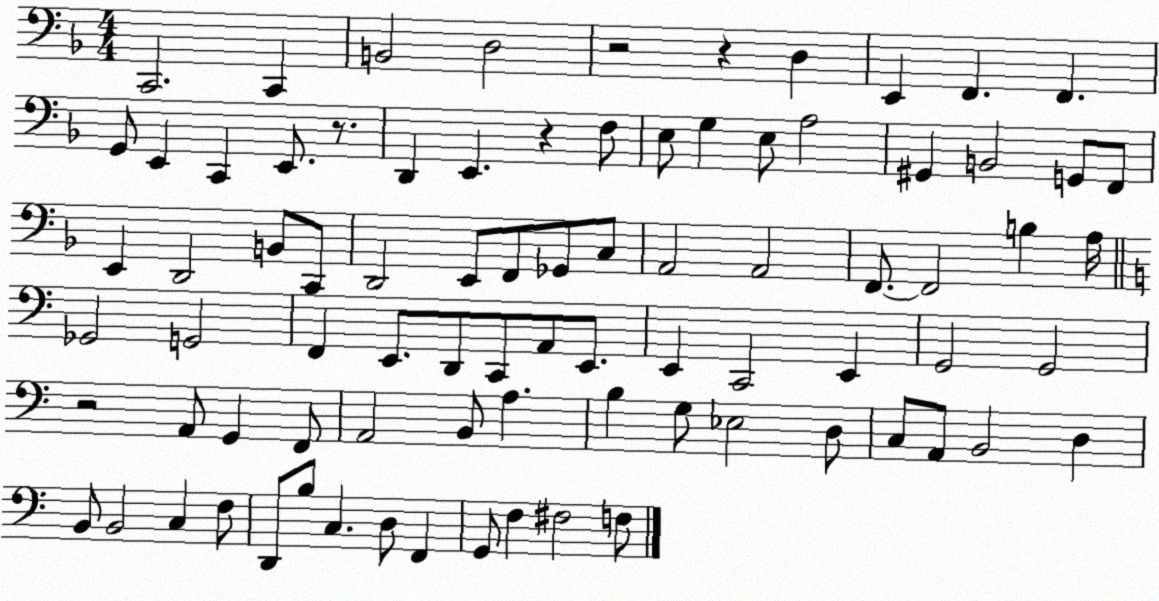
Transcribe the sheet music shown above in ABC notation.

X:1
T:
M:4/4
L:1/8
K:F clef=bass
C,,6 C,,2 | =B,,4 D,4 | z4 z2 D,2 | E,,2 F,,3 F,,3 |
G,, E,,2 C,,2 E,,3/2 z3/2 | D,,2 E,,3 z2 F, | E, G,2 E, A,4 | ^G,,2 =B,,4 =G,, F,, |
E,,2 D,,4 =B,, C,, | D,,4 E,, F,, _G,, C, | A,,4 A,,4 | F,,3/2- F,,4 =B,2 A,/2 ||
K:C clef=bass
_G,,4 =G,,4 | F,,2 E,,3/2 D,, C,, A,, E,,3/2 | E,,2 C,,4 E,,2 | G,,4 G,,4 |
z4 A,, G,,2 F,, | A,,4 B,, A,3 | B,2 G, _E,4 D, | C, A,, B,,4 D,2 |
B,, B,,4 C,2 F, | D,, B, C,3 D, F,,2 | G,, F,2 ^F,4 =F, |]